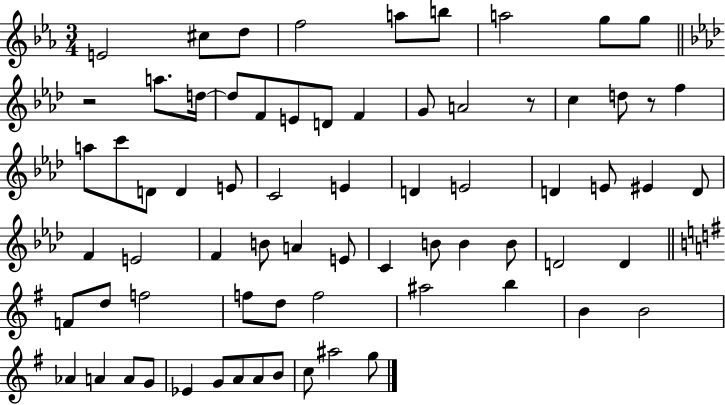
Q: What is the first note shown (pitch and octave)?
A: E4